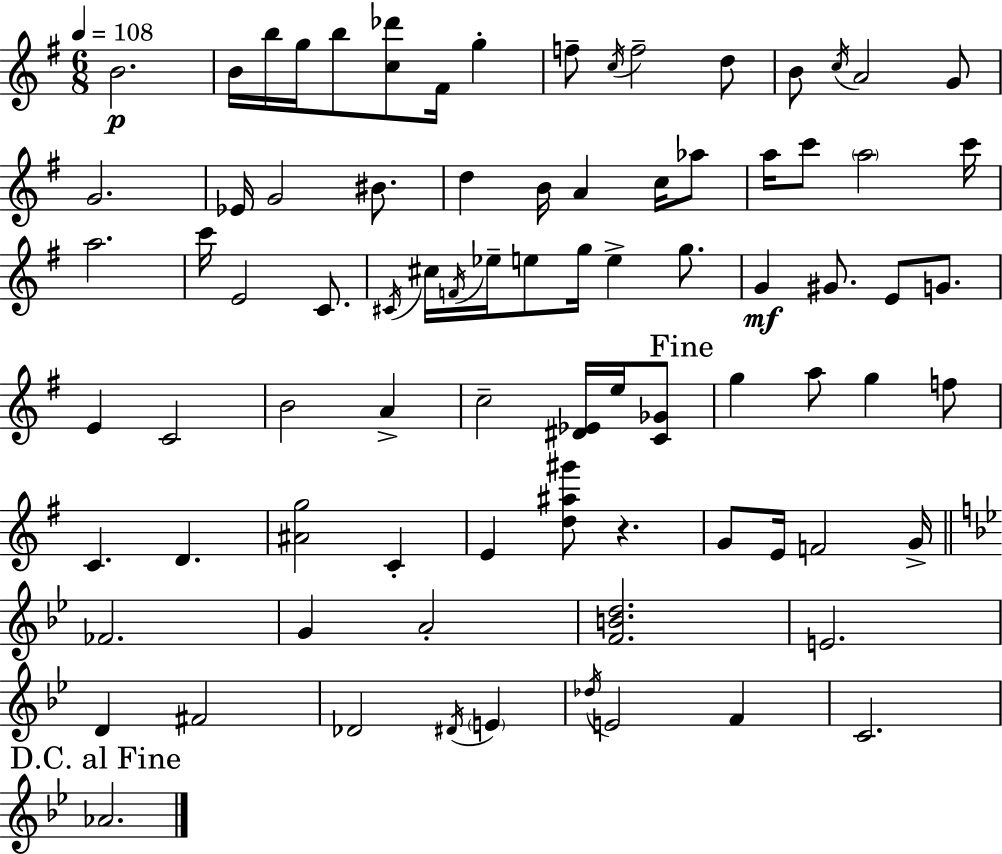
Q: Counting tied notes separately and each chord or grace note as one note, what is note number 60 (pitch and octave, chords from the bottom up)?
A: [A#4,G5]